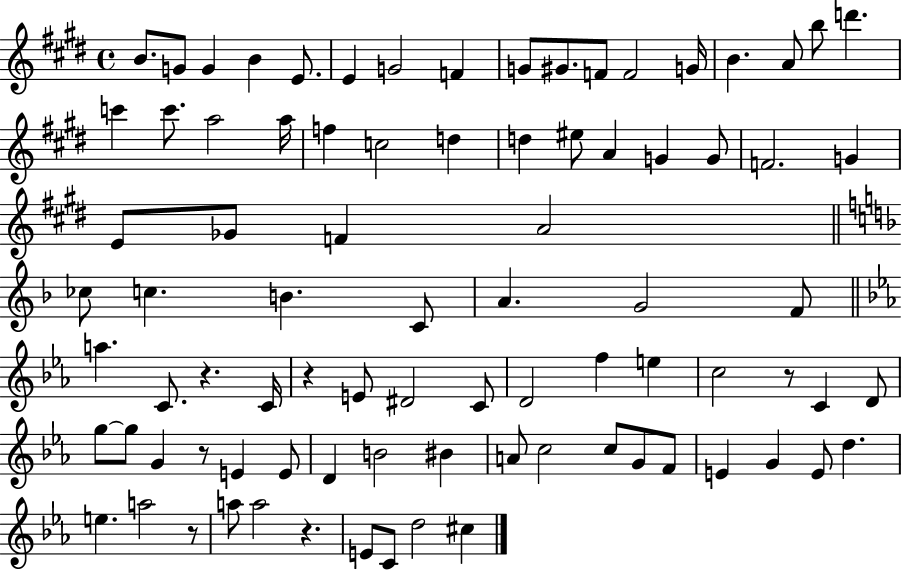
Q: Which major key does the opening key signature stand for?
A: E major